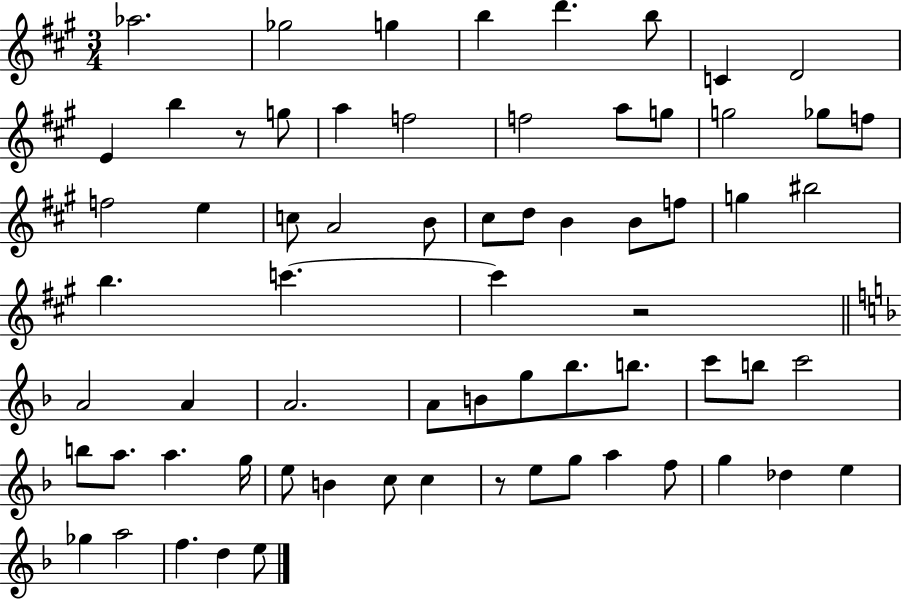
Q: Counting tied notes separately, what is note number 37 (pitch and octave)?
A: A4